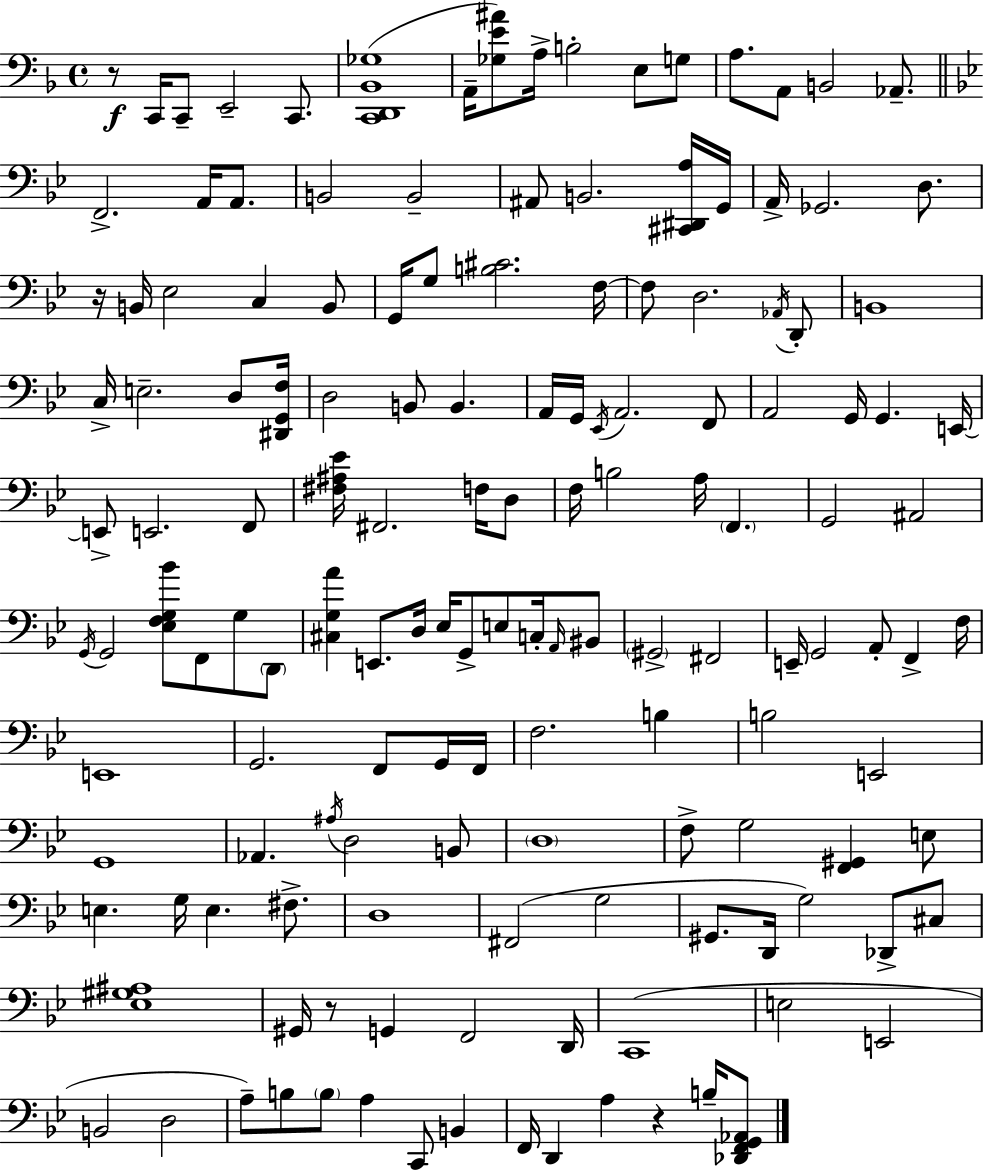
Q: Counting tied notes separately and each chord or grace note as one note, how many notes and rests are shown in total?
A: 147